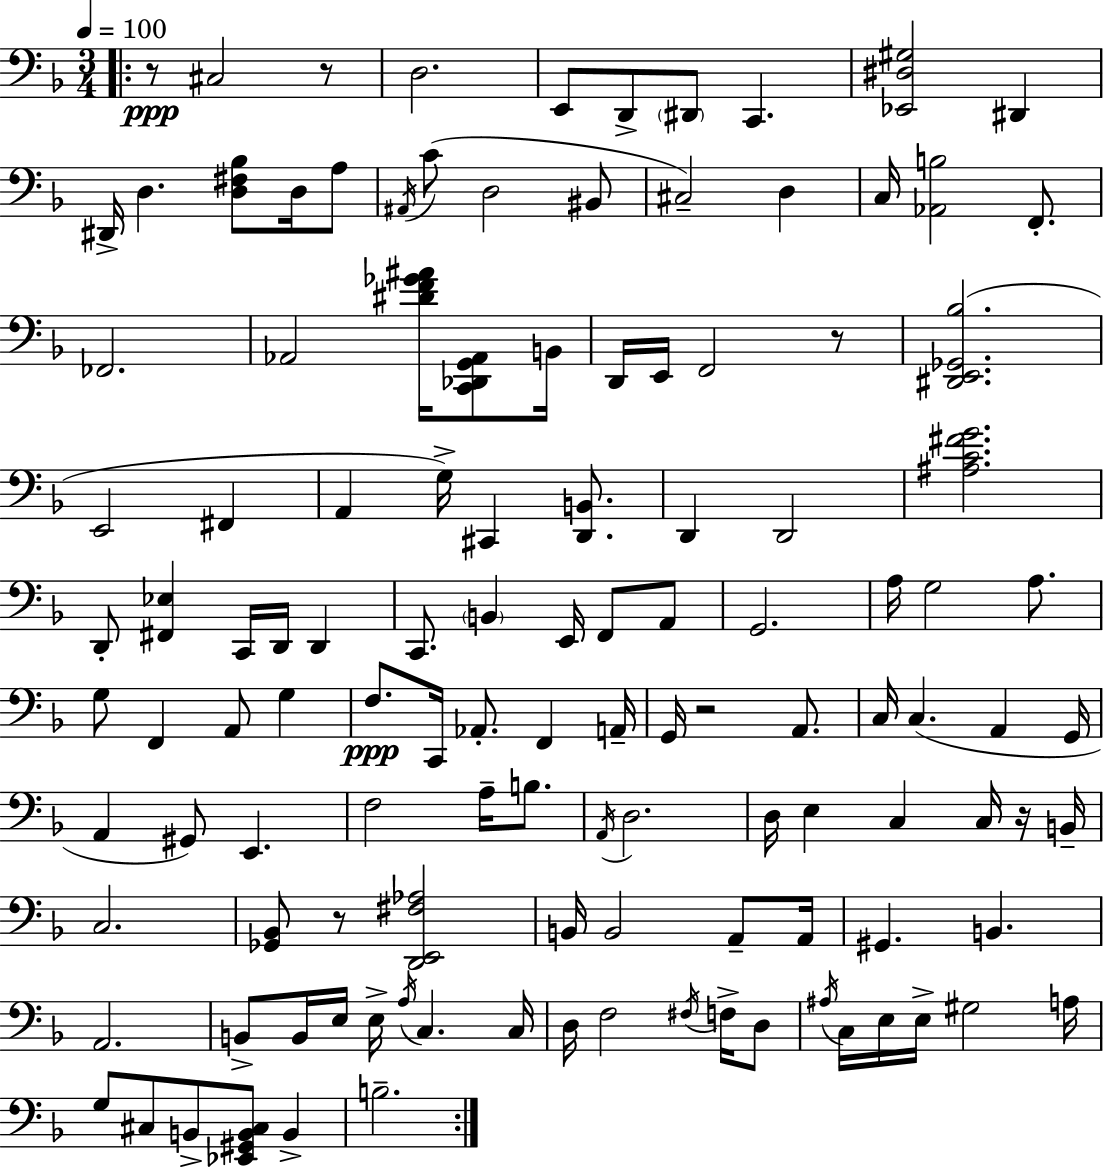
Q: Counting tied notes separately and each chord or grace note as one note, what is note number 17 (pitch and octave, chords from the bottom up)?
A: B#2